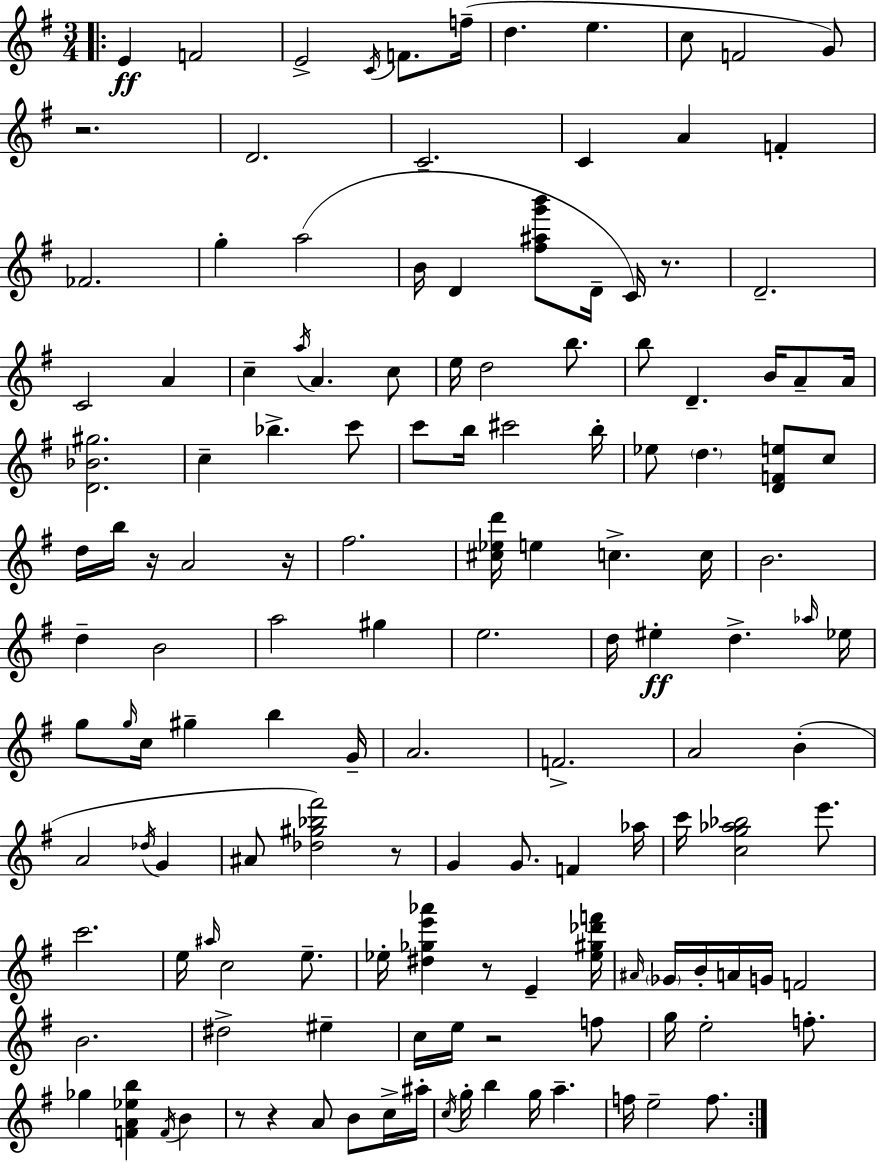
X:1
T:
M:3/4
L:1/8
K:Em
|: !ff!E2 =F4 | !accent!E4 {/C/2} =F3/2 (!tenuto!=f/2 | d3 e3 | c =F4 G) |
z6 | D6 | !tenuto!C6 | C2 A2 .=F2 |
_F6 | .g2 (a4 | B/2 D2 [f^ag'b'] !tenuto!D/2 C/2) z3/2 | !tenuto!D6 |
C4 A2 | !tenuto!c2 {/a/2} A3 c | e/2 d4 b3/2 | b !tenuto!D3 B/2 !tenuto!A A/2 |
[D_B^g]6 | !tenuto!c2 !accent!_b3 c' | c' b/2 ^c'4 .b/2 | _e d3 [D=F=e] c |
d/2 b/2 z/2 A4 z/2 | f6 | [^c_ed']/2 =e2 !accent!=c3 =c/2 | B6 |
!tenuto!d2 B4 | a4 ^g2 | e6 | d/2 !ff!.^e2 !accent!d3 {_a/2} _e/2 |
g {g/2} c/2 !tenuto!^g2 b2 !tenuto!=G/2 | A6 | !accent!=F6 | A4 (.B2 |
A4 {/_d/2} G2 | ^A [_d^g_bf']4) z | G2 G3/2 =F2 _a/2 | c'/2 [cg_a_b]4 e'3/2 |
c'6 | e/2 {^a/2} c4 !tenuto!e3/2 | ._e/2 [^d_g=e'_a']2 z !tenuto!=E2 [_e^g_d'=f']/2 | {^A/2} _G/2 .B/2 =A/2 =G/2 =F4 |
B6 | !accent!^d4 !tenuto!^e2 | c/2 e/2 z4 =f | g/2 .e4 .=f3/2 |
_g2 [=FA_eb]2 {/=F/2} B2 | z z2 A B !accent!c/2 .^a/2 | {/c/2} .g/2 b2 g/2 !tenuto!a3 | =f/2 !tenuto!e4 =f3/2 :|